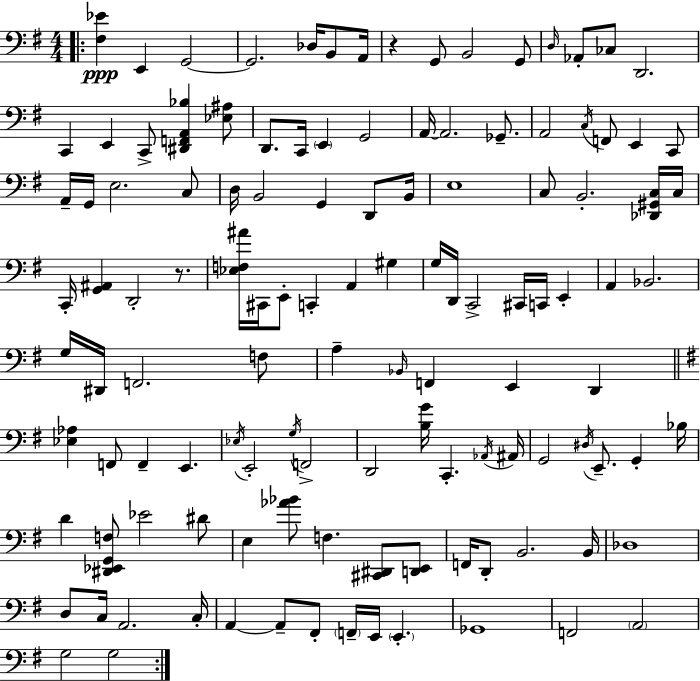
[F#3,Eb4]/q E2/q G2/h G2/h. Db3/s B2/e A2/s R/q G2/e B2/h G2/e {D3/s} Ab2/e Cb3/e D2/h. C2/q E2/q C2/e [D#2,F2,A2,Bb3]/q [Eb3,A#3]/e D2/e. C2/s E2/q G2/h A2/s A2/h. Gb2/e. A2/h {C3/s} F2/e E2/q C2/e A2/s G2/s E3/h. C3/e D3/s B2/h G2/q D2/e B2/s E3/w C3/e B2/h. [Db2,G#2,C3]/s C3/s C2/s [G2,A#2]/q D2/h R/e. [Eb3,F3,A#4]/s C#2/s E2/e C2/q A2/q G#3/q G3/s D2/s C2/h C#2/s C2/s E2/q A2/q Bb2/h. G3/s D#2/s F2/h. F3/e A3/q {Bb2/s} F2/q E2/q D2/q [Eb3,Ab3]/q F2/e F2/q E2/q. {Eb3/s} E2/h {G3/s} F2/h D2/h [B3,G4]/s C2/q. {Ab2/s} A#2/s G2/h {D#3/s} E2/e. G2/q Bb3/s D4/q [D#2,Eb2,G2,F3]/e Eb4/h D#4/e E3/q [Ab4,Bb4]/e F3/q. [C#2,D#2]/e [D2,E2]/e F2/s D2/e B2/h. B2/s Db3/w D3/e C3/s A2/h. C3/s A2/q A2/e F#2/e F2/s E2/s E2/q. Gb2/w F2/h A2/h G3/h G3/h